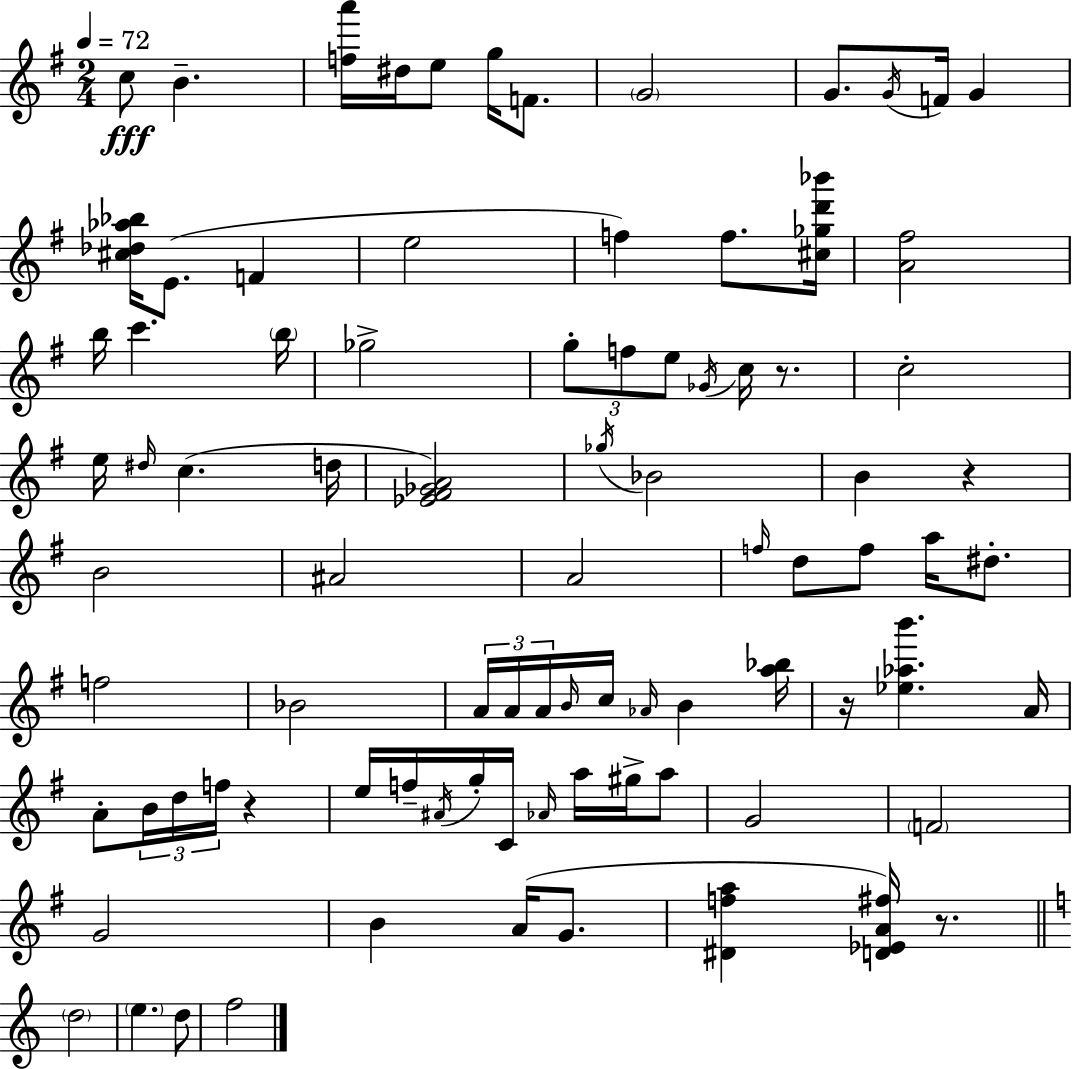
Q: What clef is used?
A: treble